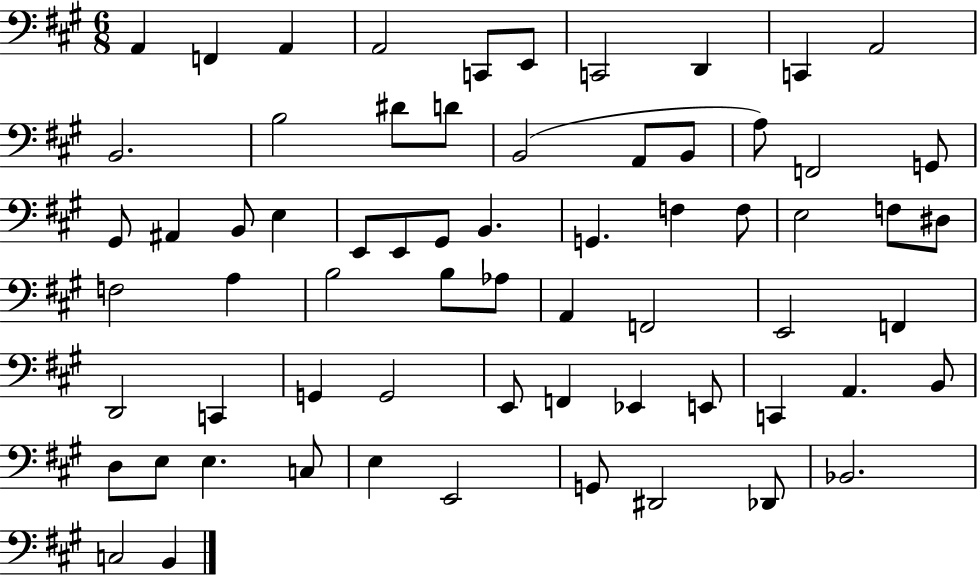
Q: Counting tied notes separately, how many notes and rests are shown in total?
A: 66